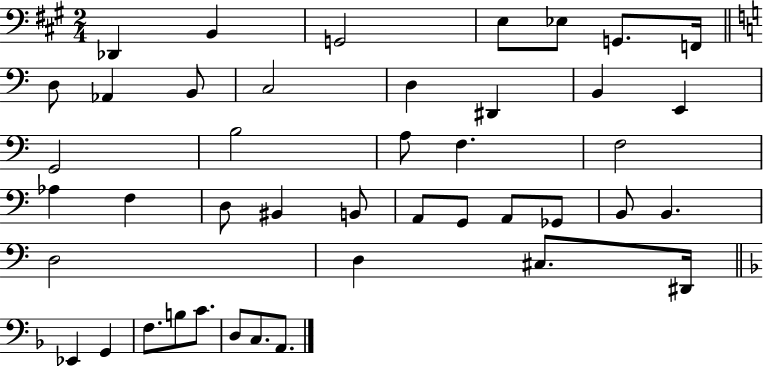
X:1
T:
M:2/4
L:1/8
K:A clef=bass
_D,,2 B,,2 | =G,,4 | E, _E, =G,,3/2 =F,,/2 ||
K:Am clef=bass
D, _A,,2 B,, | C,4 | D,2 ^D,,2 | B,,2 E,,2 |
G,,4 | B,4 | A, F,3 | F,4 |
_A,2 F,2 | D, ^B,,2 =B,, | A,, G,, A,, _G,, | B,, B,,3 |
D,4 | D,2 ^C,3/2 ^D,,/2 ||
K:Dm clef=bass
_E,,2 G,,2 | F,3/2 =B, C3/2 | D, C,3/2 A,,3/2 |]